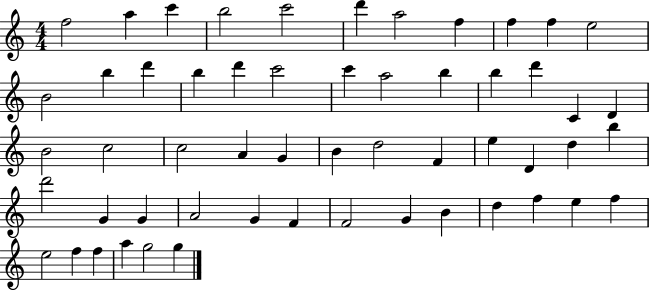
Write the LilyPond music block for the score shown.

{
  \clef treble
  \numericTimeSignature
  \time 4/4
  \key c \major
  f''2 a''4 c'''4 | b''2 c'''2 | d'''4 a''2 f''4 | f''4 f''4 e''2 | \break b'2 b''4 d'''4 | b''4 d'''4 c'''2 | c'''4 a''2 b''4 | b''4 d'''4 c'4 d'4 | \break b'2 c''2 | c''2 a'4 g'4 | b'4 d''2 f'4 | e''4 d'4 d''4 b''4 | \break d'''2 g'4 g'4 | a'2 g'4 f'4 | f'2 g'4 b'4 | d''4 f''4 e''4 f''4 | \break e''2 f''4 f''4 | a''4 g''2 g''4 | \bar "|."
}